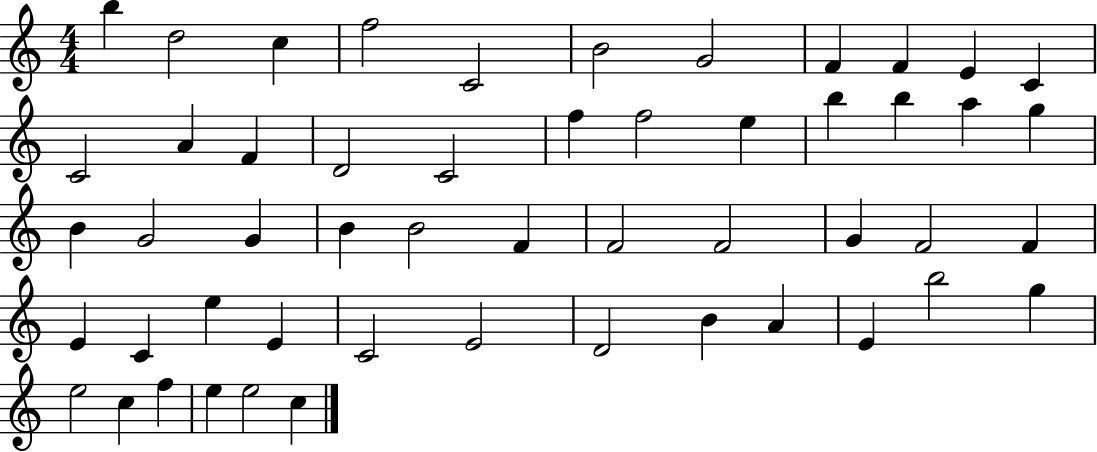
X:1
T:
M:4/4
L:1/8
K:C
b2 d4 c2 | f4 C4 | B4 G4 | F2 F2 E2 C2 |
C4 A2 F2 | D4 C4 | f2 f4 e2 | b2 b2 a2 g2 |
B2 G4 G2 | B2 B4 F2 | F4 F4 | G2 F4 F2 |
E2 C2 e2 E2 | C4 E4 | D4 B2 A2 | E2 b4 g2 |
e4 c2 f2 | e2 e4 c2 |]